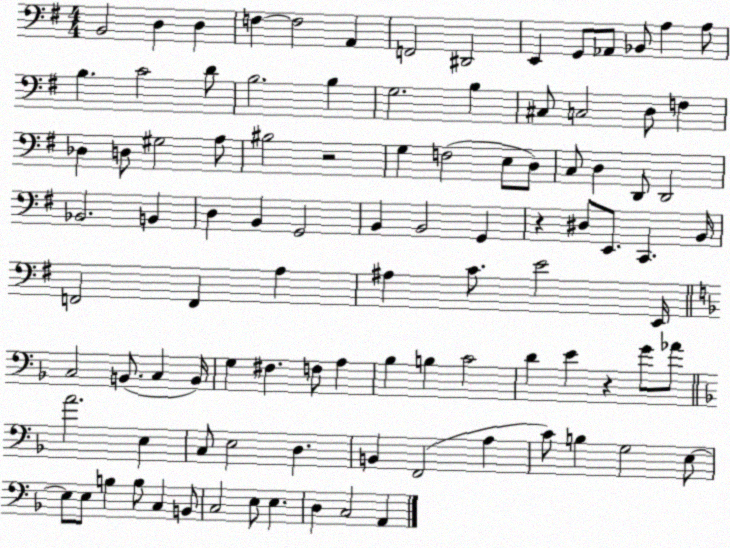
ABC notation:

X:1
T:
M:4/4
L:1/8
K:G clef=bass
B,,4 D,2 D,2 | =F,2- =F,4 A,,2 | =F,,4 ^D,,4 | E,,2 G,, _A,, _B,, =A,2 =A, |
B,3 C4 D | B,6 B,2 | G,6 B,2 | ^C, =C,4 D, =F,2 |
_D,2 =D, ^G,4 A, | ^B,4 z4 | G,2 (=F,4 E, D,) | C, D,2 D,, D,,4 |
_B,,6 =B,,2 | D,2 B,,2 G,,4 | B,,2 B,,4 G,,2 | z2 ^D, E,,3/2 C,,3 B,,/2 |
=F,,4 =F,,2 A,2 | ^A,2 C3/2 E4 E,,/2 ||
K:Dm clef=bass
C,4 (=B,,3/2 C,2 =B,,/2) | G,2 ^F,3 =F, A,2 | B,2 =B,2 C4 | D2 E2 z2 G _A ||
K:F clef=bass
A6 E,2 | C, E,4 D,3 | =B,,2 (F,,4 A,2 | C) =B,2 G,4 E,- |
E, E, =B,2 =B, C,2 =B,, | C,4 E, E,3 | D,2 C,4 A,,2 |]